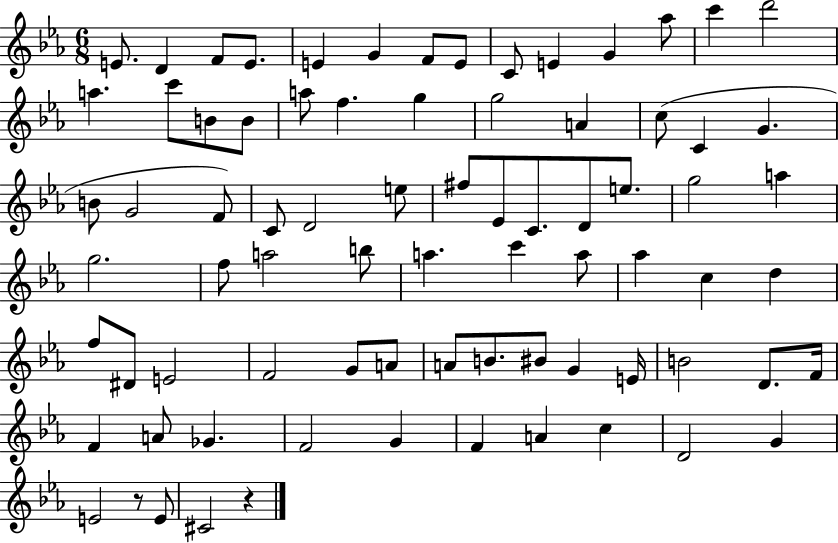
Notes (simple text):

E4/e. D4/q F4/e E4/e. E4/q G4/q F4/e E4/e C4/e E4/q G4/q Ab5/e C6/q D6/h A5/q. C6/e B4/e B4/e A5/e F5/q. G5/q G5/h A4/q C5/e C4/q G4/q. B4/e G4/h F4/e C4/e D4/h E5/e F#5/e Eb4/e C4/e. D4/e E5/e. G5/h A5/q G5/h. F5/e A5/h B5/e A5/q. C6/q A5/e Ab5/q C5/q D5/q F5/e D#4/e E4/h F4/h G4/e A4/e A4/e B4/e. B#4/e G4/q E4/s B4/h D4/e. F4/s F4/q A4/e Gb4/q. F4/h G4/q F4/q A4/q C5/q D4/h G4/q E4/h R/e E4/e C#4/h R/q